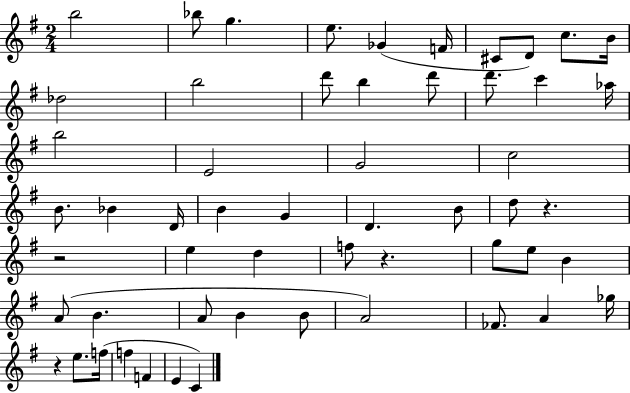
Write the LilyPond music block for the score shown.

{
  \clef treble
  \numericTimeSignature
  \time 2/4
  \key g \major
  b''2 | bes''8 g''4. | e''8. ges'4( f'16 | cis'8 d'8) c''8. b'16 | \break des''2 | b''2 | d'''8 b''4 d'''8 | d'''8. c'''4 aes''16 | \break b''2 | e'2 | g'2 | c''2 | \break b'8. bes'4 d'16 | b'4 g'4 | d'4. b'8 | d''8 r4. | \break r2 | e''4 d''4 | f''8 r4. | g''8 e''8 b'4 | \break a'8( b'4. | a'8 b'4 b'8 | a'2) | fes'8. a'4 ges''16 | \break r4 e''8. f''16( | f''4 f'4 | e'4 c'4) | \bar "|."
}